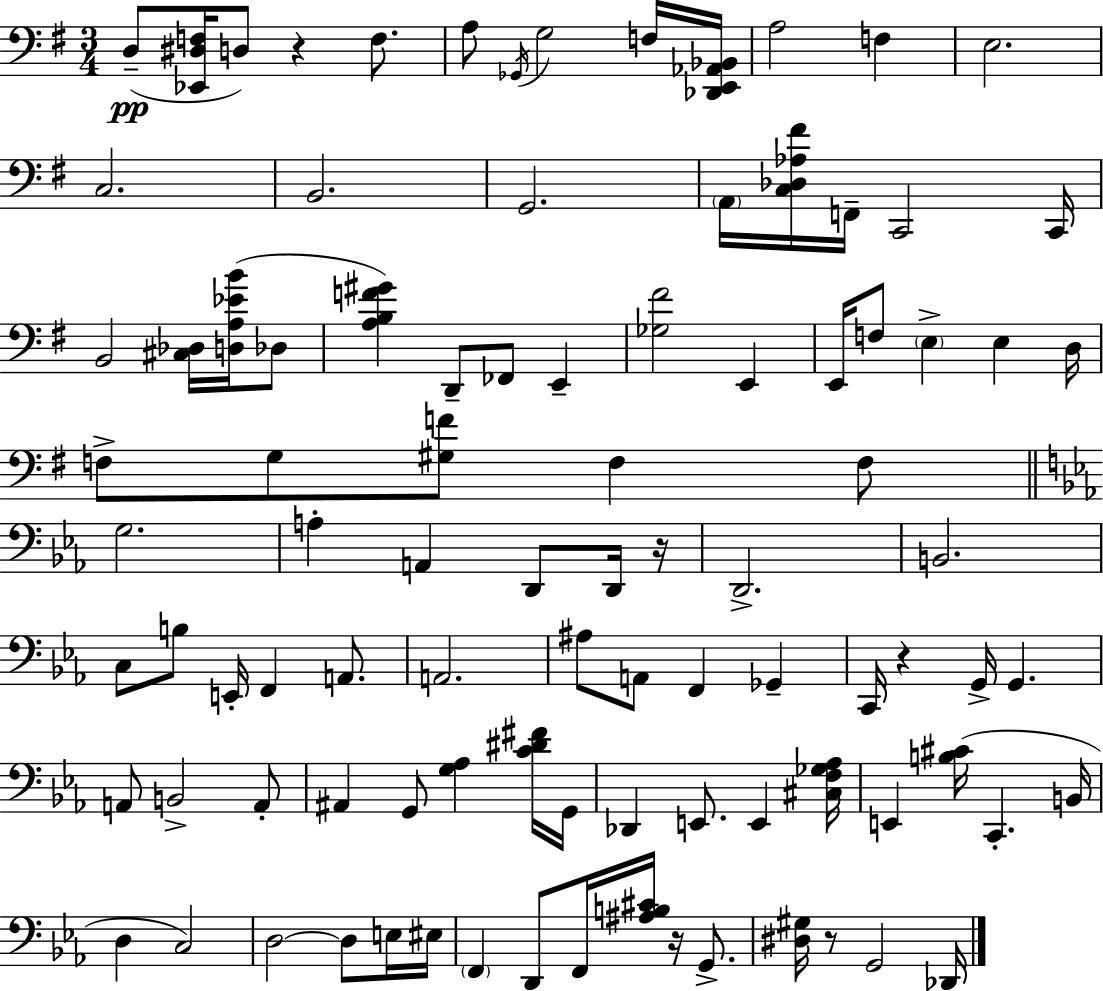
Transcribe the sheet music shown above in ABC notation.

X:1
T:
M:3/4
L:1/8
K:G clef=bass
(!pp!!tenuto!D, [_E,,^D,=F,]/2 =D,) z2 =F,3/2 | A, {/_G,,/2} =G,4 =F,/2 [_D,,E,,_A,,_B,,]/2 | A,4 =F,2 | E,6 |
C,6 | B,,6 | G,,6 | A,,/2 [C,_D,_A,F]/2 !tenuto!=F,,/2 C,,4 C,,/2 |
B,,4 [^C,_D,]/2 ([=D,A,_EB]/2 _D, | [A,B,=F^G]2) !tenuto!D,, _F,, !tenuto!E,,2 | [_G,F]4 E,,2 | E,,/2 =F, !accent!E,2 E,2 D,/2 |
!accent!=F, G, [^G,=F] =F,2 =F, ||
K:Eb clef=bass
G,6 | .=A,2 =A,,2 D,, D,,/2 z/2 | !accent!D,,6 | =B,,6 |
C, =B, .=E,,/2 F,,2 =A,,3/2 | =A,,6 | ^A, =A,, F,,2 !tenuto!_G,,2 | C,,/2 z2 !accent!G,,/2 G,,3 |
=A,, !accent!=B,,4 .=A,, | ^A,,2 G,, [G,_A,]2 [C^D^F]/2 G,,/2 | _D,,2 =E,,3/2 =E,,2 [^C,F,_G,A,]/2 | =E,,2 ([=B,^C]/2 .=C,,3 =B,,/2 |
D,2 C,4) | D,4- D, =E,/2 ^E,/2 | F,,2 D,, F,,/2 [^A,=B,^C]/2 z/2 !accent!G,,3/2 | [^D,^G,]/2 z =G,,4 _D,,/2 |]